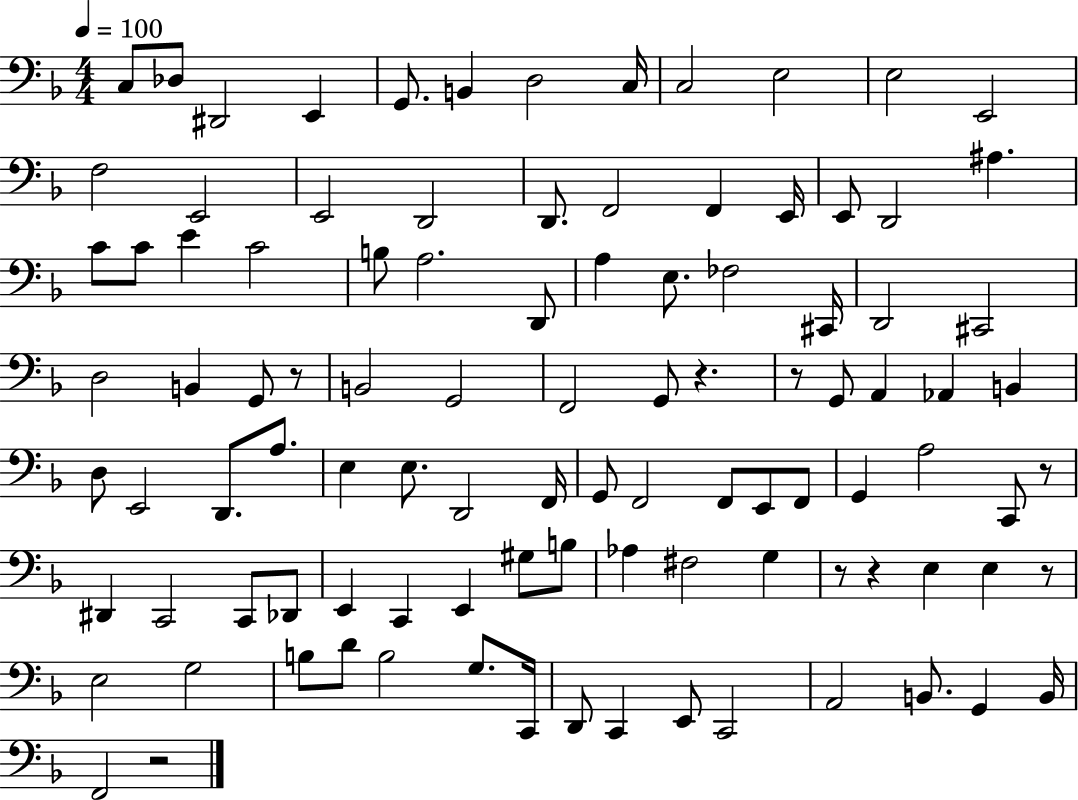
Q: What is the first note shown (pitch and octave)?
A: C3